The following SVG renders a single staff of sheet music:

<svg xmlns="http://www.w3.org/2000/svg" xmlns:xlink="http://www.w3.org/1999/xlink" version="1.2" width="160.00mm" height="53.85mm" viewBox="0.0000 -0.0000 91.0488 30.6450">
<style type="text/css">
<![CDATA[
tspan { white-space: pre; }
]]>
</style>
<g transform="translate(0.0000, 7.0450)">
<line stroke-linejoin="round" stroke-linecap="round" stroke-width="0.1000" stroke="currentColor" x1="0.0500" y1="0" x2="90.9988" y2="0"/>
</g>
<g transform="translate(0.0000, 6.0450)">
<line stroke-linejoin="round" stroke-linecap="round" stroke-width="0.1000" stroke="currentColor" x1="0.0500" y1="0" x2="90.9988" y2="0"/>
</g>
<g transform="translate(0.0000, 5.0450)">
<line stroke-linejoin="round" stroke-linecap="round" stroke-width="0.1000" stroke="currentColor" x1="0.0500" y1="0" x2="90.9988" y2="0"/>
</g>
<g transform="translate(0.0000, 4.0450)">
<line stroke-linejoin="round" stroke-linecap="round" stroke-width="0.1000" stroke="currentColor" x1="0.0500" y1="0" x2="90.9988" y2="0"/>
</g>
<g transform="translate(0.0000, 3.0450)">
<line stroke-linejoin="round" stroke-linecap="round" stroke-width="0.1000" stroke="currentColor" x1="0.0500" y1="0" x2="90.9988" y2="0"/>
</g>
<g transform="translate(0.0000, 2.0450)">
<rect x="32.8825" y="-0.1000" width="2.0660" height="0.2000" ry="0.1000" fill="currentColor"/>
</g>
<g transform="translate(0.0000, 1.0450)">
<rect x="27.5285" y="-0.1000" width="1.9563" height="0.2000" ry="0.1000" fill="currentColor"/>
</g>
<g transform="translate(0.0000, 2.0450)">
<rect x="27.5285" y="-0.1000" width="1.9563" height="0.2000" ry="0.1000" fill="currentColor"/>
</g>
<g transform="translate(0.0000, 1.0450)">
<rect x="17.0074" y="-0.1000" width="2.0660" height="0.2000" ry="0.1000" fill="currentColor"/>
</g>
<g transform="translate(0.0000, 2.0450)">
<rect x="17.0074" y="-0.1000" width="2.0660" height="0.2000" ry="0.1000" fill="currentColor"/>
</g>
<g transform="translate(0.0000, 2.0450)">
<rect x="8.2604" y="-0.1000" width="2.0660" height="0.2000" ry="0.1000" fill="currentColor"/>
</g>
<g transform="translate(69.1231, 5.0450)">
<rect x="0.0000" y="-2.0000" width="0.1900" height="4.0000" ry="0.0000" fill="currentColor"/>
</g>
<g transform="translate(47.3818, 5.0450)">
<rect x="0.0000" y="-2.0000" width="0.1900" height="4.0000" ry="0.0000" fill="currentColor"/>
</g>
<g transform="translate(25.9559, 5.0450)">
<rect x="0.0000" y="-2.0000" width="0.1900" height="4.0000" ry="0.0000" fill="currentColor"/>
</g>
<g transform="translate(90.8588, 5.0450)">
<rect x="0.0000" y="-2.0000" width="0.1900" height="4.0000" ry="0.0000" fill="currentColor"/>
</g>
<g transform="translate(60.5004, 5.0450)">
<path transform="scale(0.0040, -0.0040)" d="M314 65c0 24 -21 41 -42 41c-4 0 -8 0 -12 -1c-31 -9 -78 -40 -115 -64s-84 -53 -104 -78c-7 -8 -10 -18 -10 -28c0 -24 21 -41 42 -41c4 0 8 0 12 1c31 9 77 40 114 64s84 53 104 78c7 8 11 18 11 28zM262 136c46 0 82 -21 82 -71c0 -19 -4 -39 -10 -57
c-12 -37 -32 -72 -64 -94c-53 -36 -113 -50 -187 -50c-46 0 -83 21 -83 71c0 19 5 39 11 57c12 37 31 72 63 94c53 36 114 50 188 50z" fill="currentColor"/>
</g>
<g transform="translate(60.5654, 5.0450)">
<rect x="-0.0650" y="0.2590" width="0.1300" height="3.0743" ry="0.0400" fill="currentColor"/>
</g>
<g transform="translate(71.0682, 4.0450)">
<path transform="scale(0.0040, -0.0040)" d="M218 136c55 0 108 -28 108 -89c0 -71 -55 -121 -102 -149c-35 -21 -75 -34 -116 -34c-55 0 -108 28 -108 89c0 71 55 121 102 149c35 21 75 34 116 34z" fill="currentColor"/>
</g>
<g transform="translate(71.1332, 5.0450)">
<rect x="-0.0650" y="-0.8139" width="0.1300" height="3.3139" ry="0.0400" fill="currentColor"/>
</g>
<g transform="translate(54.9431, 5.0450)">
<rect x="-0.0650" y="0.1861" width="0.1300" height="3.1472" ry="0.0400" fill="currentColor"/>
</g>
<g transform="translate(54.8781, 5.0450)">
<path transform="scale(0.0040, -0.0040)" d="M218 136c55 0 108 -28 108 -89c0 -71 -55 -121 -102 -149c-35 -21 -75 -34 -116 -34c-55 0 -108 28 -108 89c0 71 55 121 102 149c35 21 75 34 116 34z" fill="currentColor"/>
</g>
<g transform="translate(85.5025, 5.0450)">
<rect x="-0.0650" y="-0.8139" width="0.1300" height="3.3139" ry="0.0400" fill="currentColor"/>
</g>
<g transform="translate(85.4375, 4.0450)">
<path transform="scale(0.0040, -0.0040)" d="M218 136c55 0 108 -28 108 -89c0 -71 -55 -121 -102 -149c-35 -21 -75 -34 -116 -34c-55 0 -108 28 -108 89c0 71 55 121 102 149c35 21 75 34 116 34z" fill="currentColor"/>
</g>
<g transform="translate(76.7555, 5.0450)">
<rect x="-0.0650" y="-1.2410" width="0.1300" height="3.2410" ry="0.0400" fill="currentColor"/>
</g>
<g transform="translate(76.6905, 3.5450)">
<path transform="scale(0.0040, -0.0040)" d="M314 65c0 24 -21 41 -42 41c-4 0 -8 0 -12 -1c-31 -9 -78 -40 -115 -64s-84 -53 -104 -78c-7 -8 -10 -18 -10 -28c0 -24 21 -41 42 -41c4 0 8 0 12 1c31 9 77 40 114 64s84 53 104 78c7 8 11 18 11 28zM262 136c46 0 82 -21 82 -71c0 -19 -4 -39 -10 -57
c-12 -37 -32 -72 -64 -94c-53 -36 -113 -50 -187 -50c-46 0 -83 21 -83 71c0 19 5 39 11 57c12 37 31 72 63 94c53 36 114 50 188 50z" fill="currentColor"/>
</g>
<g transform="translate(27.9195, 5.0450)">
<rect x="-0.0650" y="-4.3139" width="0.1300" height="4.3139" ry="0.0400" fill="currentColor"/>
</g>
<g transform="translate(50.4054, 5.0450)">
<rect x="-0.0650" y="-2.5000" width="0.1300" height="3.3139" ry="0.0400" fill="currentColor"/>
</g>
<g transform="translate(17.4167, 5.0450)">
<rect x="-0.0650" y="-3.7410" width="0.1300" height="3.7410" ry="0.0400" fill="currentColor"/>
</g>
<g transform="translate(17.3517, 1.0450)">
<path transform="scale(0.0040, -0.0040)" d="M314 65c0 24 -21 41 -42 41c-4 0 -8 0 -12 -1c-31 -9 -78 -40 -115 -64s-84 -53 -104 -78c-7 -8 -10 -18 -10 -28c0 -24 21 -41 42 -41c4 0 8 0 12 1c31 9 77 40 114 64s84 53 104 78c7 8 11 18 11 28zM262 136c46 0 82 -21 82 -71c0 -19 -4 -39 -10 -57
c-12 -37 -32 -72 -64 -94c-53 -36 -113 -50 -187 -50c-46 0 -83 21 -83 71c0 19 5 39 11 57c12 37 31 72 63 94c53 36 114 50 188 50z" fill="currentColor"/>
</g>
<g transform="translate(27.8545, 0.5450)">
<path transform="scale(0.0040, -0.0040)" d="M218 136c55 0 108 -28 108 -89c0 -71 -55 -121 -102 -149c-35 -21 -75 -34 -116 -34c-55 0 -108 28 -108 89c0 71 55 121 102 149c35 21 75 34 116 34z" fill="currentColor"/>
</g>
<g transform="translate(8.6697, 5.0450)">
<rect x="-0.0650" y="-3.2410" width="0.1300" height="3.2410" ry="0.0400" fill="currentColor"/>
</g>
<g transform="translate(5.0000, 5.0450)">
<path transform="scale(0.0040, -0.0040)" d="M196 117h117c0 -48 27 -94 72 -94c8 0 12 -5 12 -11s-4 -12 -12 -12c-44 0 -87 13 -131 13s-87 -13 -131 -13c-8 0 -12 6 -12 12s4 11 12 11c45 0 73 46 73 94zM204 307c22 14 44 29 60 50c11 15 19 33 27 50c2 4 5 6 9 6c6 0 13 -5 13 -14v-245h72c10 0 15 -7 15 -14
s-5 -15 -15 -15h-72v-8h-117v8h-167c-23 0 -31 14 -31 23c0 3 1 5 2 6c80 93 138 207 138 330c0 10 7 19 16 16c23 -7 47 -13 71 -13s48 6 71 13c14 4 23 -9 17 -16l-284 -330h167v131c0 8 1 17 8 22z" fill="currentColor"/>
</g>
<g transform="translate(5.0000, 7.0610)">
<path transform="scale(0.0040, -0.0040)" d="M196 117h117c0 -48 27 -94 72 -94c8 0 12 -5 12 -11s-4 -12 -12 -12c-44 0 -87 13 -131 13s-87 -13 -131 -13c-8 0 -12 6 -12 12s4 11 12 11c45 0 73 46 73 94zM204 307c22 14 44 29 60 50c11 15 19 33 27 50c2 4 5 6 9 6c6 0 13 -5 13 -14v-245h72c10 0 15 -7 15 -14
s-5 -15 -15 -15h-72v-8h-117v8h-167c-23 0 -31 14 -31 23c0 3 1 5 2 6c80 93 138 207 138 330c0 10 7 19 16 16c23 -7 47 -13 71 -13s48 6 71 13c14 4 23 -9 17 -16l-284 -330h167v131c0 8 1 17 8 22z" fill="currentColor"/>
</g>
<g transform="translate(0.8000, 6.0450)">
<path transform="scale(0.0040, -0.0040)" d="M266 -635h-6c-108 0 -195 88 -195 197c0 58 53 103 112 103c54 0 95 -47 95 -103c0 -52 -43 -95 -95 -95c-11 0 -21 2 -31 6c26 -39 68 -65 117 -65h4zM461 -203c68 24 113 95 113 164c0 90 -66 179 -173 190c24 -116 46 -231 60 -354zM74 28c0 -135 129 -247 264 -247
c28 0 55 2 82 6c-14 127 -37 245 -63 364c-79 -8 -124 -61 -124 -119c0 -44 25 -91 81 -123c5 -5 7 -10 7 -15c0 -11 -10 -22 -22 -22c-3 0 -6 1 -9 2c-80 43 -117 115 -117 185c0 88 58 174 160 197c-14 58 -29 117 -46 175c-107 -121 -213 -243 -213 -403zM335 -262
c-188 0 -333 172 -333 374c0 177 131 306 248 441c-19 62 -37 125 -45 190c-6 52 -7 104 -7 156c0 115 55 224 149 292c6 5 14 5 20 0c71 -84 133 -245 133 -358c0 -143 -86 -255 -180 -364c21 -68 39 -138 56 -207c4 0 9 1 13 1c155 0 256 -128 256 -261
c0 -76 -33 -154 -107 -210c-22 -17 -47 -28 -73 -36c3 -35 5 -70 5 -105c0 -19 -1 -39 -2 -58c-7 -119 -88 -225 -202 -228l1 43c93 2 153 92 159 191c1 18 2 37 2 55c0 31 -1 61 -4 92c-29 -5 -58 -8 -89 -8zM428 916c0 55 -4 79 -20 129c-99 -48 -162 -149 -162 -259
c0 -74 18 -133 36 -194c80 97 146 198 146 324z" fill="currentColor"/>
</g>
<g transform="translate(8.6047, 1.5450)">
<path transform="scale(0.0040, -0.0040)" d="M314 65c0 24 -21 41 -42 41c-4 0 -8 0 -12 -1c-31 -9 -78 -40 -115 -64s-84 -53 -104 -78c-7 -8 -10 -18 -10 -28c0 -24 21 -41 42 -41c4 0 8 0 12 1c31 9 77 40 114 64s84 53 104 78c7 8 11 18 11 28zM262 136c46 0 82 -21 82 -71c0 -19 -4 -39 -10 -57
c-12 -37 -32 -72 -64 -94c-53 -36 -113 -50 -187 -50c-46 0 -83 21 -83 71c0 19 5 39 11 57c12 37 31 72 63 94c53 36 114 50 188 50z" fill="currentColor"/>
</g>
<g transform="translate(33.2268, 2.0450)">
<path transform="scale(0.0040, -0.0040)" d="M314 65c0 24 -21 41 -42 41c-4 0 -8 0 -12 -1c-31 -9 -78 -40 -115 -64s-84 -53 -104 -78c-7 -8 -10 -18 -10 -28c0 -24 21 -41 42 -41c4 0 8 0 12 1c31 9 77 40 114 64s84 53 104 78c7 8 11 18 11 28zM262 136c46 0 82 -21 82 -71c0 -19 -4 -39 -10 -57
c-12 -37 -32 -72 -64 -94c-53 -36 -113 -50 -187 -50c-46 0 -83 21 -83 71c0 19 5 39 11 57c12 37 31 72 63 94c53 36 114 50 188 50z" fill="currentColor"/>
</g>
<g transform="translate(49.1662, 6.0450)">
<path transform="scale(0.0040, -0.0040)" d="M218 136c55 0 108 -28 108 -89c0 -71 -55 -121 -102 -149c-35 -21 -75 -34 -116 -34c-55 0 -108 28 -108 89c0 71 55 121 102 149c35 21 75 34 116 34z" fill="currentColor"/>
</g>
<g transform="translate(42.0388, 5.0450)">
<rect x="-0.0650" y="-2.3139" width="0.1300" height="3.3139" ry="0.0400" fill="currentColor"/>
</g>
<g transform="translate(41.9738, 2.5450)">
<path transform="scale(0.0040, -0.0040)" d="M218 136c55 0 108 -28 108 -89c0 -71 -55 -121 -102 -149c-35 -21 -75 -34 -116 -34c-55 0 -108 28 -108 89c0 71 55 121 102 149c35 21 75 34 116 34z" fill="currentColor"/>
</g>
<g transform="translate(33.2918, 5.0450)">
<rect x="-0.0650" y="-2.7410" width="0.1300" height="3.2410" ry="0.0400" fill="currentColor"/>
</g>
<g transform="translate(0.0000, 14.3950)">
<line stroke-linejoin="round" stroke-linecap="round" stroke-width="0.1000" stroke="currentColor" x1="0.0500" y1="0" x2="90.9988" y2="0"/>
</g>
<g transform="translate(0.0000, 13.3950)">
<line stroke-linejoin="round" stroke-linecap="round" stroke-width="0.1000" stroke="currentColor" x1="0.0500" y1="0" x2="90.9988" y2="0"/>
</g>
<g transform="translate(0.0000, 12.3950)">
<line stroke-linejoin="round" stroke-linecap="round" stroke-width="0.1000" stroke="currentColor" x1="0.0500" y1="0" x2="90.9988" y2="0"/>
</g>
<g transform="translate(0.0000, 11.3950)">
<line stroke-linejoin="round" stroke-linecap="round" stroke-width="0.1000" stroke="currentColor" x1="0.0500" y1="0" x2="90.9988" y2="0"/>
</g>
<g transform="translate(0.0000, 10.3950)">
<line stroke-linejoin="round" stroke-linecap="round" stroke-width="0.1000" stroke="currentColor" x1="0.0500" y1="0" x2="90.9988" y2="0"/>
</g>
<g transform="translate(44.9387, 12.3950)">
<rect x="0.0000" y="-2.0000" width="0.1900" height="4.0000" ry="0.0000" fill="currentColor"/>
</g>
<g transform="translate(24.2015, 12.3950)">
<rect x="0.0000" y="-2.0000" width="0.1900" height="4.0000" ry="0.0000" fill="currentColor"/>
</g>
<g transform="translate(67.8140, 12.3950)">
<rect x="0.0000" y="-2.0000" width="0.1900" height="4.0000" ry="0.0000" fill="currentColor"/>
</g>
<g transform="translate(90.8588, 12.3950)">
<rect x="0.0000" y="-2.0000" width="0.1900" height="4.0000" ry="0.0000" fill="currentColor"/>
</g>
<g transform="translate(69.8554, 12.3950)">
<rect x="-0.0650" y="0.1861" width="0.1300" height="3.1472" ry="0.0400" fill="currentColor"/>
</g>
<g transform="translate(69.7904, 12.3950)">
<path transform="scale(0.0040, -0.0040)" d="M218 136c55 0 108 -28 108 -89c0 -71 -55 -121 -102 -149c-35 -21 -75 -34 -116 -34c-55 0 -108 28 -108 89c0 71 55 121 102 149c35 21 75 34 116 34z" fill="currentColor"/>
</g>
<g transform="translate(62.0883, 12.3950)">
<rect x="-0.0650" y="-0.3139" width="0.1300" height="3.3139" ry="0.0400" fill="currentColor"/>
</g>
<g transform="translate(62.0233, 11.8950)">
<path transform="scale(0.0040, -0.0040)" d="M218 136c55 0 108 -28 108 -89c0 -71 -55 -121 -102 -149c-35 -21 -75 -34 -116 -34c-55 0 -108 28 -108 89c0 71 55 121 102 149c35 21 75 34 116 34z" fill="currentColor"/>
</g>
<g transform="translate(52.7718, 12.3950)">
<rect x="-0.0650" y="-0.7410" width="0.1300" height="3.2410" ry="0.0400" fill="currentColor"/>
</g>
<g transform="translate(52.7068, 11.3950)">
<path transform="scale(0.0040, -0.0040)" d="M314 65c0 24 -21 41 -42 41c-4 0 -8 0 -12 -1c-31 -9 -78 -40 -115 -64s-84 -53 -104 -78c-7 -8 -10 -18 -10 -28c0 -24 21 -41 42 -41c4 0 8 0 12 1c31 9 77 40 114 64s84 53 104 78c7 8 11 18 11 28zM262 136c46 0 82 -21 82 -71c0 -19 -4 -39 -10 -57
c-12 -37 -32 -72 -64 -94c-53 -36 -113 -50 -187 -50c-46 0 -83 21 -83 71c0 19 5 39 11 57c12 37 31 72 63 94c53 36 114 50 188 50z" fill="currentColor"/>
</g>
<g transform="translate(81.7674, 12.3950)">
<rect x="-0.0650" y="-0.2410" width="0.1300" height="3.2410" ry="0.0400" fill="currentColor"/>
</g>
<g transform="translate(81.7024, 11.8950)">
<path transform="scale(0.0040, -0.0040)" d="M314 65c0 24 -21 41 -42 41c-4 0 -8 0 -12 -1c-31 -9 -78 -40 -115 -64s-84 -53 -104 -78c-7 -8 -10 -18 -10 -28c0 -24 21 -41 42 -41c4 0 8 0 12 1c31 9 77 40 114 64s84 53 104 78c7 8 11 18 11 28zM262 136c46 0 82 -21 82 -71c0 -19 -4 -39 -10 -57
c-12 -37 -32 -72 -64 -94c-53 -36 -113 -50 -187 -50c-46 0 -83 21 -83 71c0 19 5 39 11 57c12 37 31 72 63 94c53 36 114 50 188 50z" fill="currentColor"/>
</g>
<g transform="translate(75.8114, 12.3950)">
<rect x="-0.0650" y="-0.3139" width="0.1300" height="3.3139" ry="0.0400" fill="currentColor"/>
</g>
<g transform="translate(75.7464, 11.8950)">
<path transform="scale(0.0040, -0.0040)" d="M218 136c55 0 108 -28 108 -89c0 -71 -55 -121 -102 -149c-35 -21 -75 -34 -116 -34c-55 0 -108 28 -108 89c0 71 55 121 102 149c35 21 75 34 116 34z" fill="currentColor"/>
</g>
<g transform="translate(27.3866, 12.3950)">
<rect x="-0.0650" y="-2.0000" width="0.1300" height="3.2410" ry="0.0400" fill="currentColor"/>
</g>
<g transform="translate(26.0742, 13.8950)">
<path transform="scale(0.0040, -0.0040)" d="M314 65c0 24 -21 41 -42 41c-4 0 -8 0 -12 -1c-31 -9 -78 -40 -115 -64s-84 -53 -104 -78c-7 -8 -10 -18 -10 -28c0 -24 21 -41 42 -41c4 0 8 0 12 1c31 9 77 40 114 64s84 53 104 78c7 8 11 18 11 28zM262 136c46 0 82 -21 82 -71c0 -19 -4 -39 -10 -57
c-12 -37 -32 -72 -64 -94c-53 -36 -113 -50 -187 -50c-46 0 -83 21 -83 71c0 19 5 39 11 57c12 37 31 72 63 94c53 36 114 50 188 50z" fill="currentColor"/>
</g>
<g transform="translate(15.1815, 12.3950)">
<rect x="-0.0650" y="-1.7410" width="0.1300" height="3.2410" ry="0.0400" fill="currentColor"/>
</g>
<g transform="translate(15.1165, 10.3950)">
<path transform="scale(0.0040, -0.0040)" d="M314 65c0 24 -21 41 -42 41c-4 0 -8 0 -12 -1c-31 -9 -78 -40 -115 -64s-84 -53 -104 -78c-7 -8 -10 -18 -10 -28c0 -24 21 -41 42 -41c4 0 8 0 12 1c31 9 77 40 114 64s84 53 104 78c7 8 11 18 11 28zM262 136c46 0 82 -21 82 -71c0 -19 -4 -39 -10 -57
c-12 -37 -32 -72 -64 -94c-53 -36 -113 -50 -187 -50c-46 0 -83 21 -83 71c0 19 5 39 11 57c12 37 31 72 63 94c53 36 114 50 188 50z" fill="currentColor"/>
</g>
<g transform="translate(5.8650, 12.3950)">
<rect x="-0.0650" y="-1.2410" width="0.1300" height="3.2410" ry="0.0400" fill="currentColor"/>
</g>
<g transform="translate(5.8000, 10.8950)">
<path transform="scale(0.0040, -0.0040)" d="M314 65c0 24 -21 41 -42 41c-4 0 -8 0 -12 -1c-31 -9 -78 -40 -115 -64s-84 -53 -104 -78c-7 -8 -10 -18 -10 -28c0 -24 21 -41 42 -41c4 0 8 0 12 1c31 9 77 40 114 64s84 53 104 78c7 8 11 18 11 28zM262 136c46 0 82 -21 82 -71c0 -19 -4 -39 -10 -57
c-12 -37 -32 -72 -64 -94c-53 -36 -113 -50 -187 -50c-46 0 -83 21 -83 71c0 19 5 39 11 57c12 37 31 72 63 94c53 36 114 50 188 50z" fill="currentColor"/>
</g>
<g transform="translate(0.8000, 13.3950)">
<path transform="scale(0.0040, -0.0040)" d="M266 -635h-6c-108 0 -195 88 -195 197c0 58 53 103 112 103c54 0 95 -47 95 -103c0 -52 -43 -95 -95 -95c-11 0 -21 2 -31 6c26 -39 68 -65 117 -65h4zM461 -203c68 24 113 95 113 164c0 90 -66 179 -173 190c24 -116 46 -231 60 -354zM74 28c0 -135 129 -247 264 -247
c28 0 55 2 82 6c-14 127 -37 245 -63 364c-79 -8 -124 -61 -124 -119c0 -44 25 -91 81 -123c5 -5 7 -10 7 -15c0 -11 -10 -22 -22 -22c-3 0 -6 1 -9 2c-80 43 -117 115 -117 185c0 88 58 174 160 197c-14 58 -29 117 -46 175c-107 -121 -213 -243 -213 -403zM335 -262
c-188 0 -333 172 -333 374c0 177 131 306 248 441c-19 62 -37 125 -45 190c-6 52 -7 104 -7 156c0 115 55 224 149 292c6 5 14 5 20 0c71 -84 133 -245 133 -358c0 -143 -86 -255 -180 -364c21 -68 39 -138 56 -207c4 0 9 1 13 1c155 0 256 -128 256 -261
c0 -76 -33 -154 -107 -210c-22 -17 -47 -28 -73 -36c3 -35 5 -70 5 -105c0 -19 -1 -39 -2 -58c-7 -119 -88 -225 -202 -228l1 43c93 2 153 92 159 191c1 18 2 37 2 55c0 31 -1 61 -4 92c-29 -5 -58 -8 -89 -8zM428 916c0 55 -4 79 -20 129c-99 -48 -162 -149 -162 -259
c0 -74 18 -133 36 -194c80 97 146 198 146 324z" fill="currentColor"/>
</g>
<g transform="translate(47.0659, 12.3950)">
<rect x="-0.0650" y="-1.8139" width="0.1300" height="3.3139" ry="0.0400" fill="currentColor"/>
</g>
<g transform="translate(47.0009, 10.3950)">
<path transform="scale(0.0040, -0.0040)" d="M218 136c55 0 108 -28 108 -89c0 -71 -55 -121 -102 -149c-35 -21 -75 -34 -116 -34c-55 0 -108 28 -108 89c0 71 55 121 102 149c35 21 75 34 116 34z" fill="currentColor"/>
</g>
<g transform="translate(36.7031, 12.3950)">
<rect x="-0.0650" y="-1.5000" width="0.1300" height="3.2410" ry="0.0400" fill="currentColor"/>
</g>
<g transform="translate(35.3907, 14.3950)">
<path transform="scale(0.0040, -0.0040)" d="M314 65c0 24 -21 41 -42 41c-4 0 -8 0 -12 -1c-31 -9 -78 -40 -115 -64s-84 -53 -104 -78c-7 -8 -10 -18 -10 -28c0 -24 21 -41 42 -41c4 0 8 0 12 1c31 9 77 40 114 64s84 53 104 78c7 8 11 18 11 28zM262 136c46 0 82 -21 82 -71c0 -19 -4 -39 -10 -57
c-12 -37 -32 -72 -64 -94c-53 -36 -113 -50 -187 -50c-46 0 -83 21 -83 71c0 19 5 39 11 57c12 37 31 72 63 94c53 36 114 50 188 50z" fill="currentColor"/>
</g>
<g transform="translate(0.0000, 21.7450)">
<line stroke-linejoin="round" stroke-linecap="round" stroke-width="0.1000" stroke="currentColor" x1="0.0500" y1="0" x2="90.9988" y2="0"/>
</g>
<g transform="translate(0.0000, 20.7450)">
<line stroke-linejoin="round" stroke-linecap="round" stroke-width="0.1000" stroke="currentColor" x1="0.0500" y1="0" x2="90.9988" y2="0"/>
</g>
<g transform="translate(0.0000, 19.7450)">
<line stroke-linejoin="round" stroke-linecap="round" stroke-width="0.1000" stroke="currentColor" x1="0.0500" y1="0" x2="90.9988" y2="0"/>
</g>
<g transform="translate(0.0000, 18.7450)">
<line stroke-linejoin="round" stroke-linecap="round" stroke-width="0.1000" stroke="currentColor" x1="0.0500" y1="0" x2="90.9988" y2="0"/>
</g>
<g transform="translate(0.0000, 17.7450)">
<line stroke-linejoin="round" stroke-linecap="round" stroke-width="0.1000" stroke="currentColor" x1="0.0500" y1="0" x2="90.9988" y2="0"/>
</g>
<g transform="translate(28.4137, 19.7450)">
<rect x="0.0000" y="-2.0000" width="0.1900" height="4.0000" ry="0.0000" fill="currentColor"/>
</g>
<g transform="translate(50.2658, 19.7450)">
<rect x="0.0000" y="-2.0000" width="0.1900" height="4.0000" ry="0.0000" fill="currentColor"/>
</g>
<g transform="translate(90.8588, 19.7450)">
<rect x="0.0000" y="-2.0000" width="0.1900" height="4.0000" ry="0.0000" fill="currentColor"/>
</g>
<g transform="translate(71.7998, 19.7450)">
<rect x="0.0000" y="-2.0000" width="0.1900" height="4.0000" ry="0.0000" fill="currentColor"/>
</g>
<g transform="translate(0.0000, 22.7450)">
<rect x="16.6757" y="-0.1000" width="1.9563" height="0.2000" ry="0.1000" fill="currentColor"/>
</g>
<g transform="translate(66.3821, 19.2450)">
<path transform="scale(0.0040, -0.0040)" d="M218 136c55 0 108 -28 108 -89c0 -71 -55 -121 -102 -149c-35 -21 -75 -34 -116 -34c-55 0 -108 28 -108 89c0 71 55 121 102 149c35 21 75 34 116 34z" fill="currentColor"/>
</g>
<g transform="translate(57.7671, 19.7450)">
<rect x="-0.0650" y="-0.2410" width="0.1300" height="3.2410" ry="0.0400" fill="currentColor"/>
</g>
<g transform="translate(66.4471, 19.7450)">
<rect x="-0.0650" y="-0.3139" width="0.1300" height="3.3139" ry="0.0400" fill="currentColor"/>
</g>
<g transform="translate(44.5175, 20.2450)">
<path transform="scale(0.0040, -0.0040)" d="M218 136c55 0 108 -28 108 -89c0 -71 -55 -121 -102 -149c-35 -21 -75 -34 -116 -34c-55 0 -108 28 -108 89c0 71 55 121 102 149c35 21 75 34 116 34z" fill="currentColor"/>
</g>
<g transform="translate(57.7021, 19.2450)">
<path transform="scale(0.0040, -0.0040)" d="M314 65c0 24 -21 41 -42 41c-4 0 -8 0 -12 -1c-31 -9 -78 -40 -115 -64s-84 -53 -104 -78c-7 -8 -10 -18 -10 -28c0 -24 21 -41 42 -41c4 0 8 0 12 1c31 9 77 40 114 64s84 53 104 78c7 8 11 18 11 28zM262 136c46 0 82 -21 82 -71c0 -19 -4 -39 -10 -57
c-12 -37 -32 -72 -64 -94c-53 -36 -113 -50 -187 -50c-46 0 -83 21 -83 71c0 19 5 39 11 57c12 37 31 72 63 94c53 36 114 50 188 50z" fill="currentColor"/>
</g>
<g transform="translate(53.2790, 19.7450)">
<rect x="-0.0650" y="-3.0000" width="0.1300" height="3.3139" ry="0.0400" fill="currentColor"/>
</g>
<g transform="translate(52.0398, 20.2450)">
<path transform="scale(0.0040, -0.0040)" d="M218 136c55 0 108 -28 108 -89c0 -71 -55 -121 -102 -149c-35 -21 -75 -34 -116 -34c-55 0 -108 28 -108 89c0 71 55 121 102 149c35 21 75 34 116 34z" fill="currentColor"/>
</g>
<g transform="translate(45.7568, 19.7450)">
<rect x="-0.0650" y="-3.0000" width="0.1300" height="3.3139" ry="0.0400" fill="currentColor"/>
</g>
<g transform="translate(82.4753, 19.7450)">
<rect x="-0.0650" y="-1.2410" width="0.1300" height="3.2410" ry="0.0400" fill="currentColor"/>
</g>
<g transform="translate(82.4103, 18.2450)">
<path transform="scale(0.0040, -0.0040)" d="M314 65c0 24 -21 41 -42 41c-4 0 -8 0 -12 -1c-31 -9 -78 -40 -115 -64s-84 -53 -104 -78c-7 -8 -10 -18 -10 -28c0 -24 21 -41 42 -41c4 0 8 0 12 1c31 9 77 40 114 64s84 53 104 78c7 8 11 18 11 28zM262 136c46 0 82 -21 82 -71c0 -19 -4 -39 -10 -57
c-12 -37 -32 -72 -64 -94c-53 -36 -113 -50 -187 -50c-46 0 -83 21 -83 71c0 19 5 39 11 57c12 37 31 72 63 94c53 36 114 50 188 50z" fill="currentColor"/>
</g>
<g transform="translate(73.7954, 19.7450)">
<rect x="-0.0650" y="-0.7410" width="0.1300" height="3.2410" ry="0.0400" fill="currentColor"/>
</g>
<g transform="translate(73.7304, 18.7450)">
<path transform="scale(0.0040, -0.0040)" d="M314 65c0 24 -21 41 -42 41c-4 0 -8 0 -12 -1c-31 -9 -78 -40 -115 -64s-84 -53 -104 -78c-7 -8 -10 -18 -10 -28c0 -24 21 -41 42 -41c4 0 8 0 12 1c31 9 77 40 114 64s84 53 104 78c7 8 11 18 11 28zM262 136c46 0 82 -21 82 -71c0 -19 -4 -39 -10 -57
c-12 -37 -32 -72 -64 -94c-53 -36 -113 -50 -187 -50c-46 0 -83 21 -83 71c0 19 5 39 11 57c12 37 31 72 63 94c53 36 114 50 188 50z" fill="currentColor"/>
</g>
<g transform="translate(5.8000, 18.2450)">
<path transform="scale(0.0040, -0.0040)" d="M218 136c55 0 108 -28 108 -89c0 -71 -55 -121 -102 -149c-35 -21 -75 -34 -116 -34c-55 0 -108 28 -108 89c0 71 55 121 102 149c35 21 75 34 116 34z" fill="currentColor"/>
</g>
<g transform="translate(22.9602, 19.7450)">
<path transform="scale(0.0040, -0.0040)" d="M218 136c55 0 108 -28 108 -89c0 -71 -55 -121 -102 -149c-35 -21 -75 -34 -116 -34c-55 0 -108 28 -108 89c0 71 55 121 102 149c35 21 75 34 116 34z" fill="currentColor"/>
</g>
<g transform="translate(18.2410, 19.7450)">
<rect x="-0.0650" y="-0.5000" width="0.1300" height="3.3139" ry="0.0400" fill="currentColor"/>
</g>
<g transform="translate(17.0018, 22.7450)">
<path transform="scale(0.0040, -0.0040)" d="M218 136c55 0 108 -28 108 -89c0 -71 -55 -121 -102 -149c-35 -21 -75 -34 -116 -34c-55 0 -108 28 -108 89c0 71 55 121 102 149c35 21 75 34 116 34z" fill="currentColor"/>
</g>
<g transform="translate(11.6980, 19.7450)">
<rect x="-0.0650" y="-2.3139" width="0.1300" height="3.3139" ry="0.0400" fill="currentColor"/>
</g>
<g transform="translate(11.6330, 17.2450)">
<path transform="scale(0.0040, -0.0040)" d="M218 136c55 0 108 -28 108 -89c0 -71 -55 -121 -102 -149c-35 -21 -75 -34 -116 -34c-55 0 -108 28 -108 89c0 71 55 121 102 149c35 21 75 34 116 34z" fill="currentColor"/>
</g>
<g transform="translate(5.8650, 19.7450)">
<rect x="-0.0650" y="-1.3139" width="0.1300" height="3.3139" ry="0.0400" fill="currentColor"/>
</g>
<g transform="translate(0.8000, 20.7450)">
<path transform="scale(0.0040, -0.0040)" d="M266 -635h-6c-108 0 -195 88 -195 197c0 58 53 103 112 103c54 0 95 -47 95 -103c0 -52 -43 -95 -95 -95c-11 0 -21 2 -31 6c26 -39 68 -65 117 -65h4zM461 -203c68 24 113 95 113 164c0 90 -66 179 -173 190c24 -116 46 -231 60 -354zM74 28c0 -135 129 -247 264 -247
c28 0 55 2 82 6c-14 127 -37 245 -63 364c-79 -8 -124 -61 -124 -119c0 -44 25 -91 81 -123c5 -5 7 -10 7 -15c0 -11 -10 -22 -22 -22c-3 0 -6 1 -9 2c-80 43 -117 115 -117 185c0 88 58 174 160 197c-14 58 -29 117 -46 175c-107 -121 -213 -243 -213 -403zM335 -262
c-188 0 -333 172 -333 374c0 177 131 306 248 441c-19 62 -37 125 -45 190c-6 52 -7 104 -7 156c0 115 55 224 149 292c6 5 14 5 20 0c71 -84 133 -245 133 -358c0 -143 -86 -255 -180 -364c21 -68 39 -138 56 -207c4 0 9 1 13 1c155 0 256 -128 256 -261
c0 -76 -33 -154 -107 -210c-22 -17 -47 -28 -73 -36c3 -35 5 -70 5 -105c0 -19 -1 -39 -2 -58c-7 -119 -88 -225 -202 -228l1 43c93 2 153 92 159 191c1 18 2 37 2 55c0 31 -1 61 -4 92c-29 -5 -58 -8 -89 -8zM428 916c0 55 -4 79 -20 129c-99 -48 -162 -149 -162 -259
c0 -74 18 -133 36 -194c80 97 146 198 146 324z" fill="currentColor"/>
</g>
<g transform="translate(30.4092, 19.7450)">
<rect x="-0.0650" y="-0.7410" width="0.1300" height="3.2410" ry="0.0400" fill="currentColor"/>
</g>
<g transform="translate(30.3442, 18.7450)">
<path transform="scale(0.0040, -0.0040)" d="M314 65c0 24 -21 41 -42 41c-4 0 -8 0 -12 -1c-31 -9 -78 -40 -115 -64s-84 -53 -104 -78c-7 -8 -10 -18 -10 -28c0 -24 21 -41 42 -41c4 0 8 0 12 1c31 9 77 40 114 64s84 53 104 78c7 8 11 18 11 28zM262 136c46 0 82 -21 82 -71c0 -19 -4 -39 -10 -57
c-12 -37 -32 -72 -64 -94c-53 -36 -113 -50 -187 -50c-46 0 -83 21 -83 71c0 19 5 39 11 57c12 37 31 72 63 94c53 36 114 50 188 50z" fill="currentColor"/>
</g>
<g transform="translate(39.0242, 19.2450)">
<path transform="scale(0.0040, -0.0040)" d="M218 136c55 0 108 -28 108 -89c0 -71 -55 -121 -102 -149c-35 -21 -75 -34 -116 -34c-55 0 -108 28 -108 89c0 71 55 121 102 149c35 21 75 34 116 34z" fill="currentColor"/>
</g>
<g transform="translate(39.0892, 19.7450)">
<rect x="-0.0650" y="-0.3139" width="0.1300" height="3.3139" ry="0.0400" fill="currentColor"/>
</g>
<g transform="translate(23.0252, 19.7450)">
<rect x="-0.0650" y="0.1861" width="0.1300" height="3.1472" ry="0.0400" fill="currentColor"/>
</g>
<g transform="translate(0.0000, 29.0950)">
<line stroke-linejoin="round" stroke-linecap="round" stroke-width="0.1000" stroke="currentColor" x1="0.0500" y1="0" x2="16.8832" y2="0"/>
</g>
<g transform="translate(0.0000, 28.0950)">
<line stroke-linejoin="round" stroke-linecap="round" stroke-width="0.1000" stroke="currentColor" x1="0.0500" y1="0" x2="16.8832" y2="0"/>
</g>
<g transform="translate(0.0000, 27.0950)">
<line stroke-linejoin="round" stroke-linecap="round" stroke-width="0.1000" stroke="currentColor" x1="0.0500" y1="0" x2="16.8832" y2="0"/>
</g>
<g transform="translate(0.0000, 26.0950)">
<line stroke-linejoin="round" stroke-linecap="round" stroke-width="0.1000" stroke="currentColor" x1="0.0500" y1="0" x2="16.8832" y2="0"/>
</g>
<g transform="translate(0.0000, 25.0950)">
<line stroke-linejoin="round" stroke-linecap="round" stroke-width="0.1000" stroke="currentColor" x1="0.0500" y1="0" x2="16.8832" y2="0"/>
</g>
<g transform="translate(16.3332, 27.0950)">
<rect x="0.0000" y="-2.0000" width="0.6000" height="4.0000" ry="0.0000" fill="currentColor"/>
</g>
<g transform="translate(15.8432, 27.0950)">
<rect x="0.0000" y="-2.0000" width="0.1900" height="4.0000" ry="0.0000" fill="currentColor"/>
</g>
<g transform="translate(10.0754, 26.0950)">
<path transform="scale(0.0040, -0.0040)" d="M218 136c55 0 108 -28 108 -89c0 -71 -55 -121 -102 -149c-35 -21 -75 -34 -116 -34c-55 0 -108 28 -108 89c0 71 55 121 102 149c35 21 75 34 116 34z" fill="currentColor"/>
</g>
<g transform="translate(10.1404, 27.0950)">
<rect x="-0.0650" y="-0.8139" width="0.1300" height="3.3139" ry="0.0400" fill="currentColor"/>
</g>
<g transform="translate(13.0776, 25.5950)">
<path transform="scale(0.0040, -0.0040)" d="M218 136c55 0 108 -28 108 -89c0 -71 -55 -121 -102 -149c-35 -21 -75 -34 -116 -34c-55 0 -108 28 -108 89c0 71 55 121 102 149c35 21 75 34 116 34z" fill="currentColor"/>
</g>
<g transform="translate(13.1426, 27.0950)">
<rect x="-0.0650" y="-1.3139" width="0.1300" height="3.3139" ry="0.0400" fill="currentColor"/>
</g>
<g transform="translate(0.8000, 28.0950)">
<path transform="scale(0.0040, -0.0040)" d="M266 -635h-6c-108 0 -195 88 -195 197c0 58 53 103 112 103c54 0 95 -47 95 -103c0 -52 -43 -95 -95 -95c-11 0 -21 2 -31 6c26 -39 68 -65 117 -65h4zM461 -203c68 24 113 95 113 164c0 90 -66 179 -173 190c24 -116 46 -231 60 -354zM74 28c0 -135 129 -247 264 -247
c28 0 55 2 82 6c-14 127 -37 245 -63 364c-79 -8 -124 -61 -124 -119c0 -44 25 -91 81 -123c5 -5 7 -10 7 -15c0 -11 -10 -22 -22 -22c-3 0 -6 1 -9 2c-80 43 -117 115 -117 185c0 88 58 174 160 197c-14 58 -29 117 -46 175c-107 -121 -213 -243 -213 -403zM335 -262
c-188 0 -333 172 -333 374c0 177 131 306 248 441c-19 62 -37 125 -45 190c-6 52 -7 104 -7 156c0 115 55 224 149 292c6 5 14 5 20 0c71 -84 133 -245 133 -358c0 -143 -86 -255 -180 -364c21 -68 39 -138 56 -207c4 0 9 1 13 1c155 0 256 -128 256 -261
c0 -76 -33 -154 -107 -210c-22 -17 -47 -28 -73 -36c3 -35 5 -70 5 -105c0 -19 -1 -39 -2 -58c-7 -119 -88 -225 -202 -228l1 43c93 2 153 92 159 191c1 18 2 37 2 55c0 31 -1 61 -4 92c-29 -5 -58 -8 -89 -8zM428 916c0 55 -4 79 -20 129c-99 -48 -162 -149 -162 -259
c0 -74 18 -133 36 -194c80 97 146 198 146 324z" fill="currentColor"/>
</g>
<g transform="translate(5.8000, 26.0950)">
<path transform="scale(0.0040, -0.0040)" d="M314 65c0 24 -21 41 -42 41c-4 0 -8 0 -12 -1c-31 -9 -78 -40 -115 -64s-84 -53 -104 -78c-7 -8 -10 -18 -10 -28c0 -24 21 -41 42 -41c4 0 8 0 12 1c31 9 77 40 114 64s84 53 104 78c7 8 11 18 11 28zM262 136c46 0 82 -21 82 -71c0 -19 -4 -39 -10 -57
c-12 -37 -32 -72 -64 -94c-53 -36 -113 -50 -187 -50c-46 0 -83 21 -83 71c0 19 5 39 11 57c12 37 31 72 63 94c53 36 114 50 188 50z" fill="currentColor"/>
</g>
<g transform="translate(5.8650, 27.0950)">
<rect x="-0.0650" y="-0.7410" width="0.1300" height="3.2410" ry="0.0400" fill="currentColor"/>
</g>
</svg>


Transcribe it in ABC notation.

X:1
T:
M:4/4
L:1/8
K:C
b4 c'4 | d'2 a4 g2 | G2 B2 B4 | d2 e4 d2 |
e4 f4 | F4 E4 | f2 d4 c2 | B2 c2 c4 |
e2 g2 C2 B2 | d4 c2 A2 | A2 c4 c2 | d4 e4 |
d4 d2 e2 |]